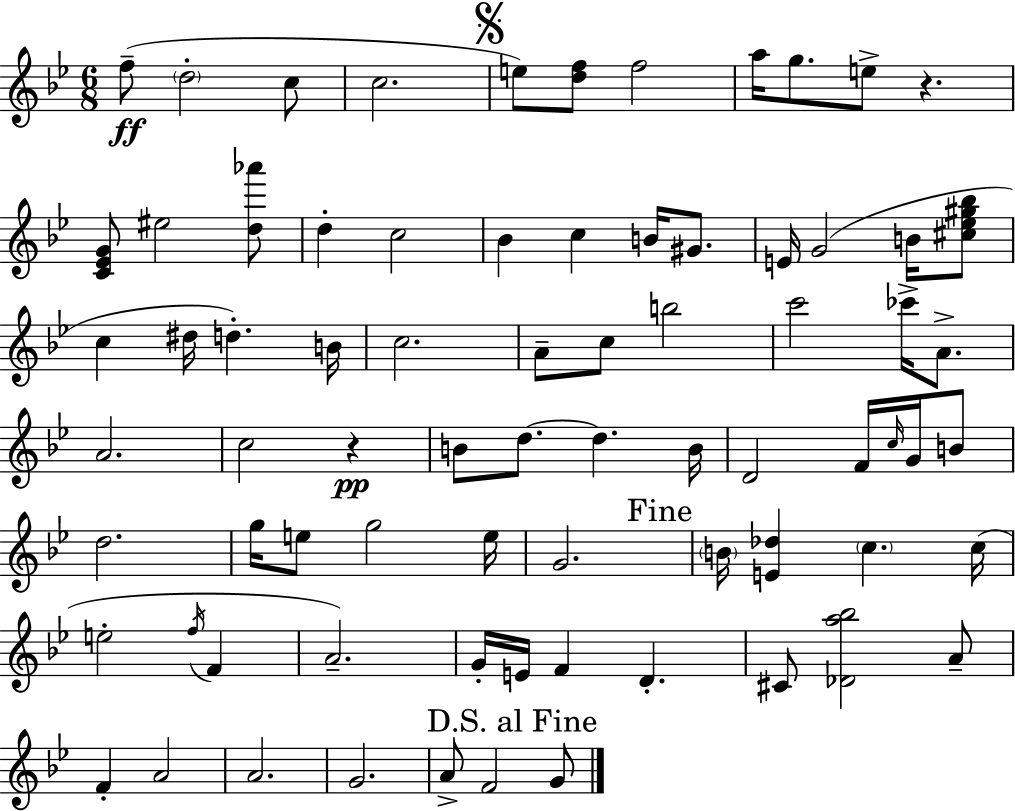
F5/e D5/h C5/e C5/h. E5/e [D5,F5]/e F5/h A5/s G5/e. E5/e R/q. [C4,Eb4,G4]/e E#5/h [D5,Ab6]/e D5/q C5/h Bb4/q C5/q B4/s G#4/e. E4/s G4/h B4/s [C#5,Eb5,G#5,Bb5]/e C5/q D#5/s D5/q. B4/s C5/h. A4/e C5/e B5/h C6/h Cb6/s A4/e. A4/h. C5/h R/q B4/e D5/e. D5/q. B4/s D4/h F4/s {C5/s} G4/s B4/e D5/h. G5/s E5/e G5/h E5/s G4/h. B4/s [E4,Db5]/q C5/q. C5/s E5/h {F5/s} F4/q A4/h. G4/s E4/s F4/q D4/q. C#4/e [Db4,A5,Bb5]/h A4/e F4/q A4/h A4/h. G4/h. A4/e F4/h G4/e